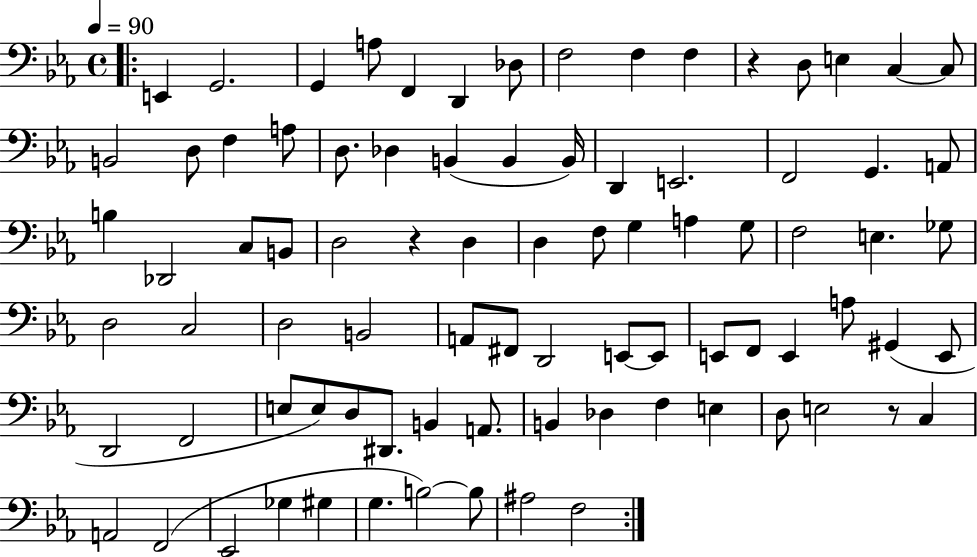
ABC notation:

X:1
T:
M:C
L:1/8
Q:1/4=90
K:Eb clef=bass
|: =E,,2 G,,6 | G,,2 =A, F,,2 D,,2 _D, | F,4 F,2 F,2 | z2 D, =E,2 C,2- C, |
=B,,4 D, F,2 =A, | D,3/2 _D,2 (=B,,2 =B,,2 =B,,/2) | D,,2 =E,,6 | F,,4 G,,3 =A,, |
=B,2 _D,,4 C, =B,, | D,4 z2 D,2 | D,2 F, G,2 =A,2 G, | F,4 =E,3 _G, |
D,4 C,4 | D,4 =B,,4 | =A,, ^F,, D,,4 =E,,- =E,, | =E,, F,, =E,,2 =A, (^G,,2 =E,, |
D,,4 F,,4 | =E, =E,) D, ^D,,3/2 =B,,2 =A,,3/2 | =B,,2 _D,2 F,2 =E,2 | D, =E,4 z C,2 |
=A,,4 (F,,4 | E,,4 _G,2 ^G,2 | G,3 =B,4-) =B, | ^A,4 F,4 :|